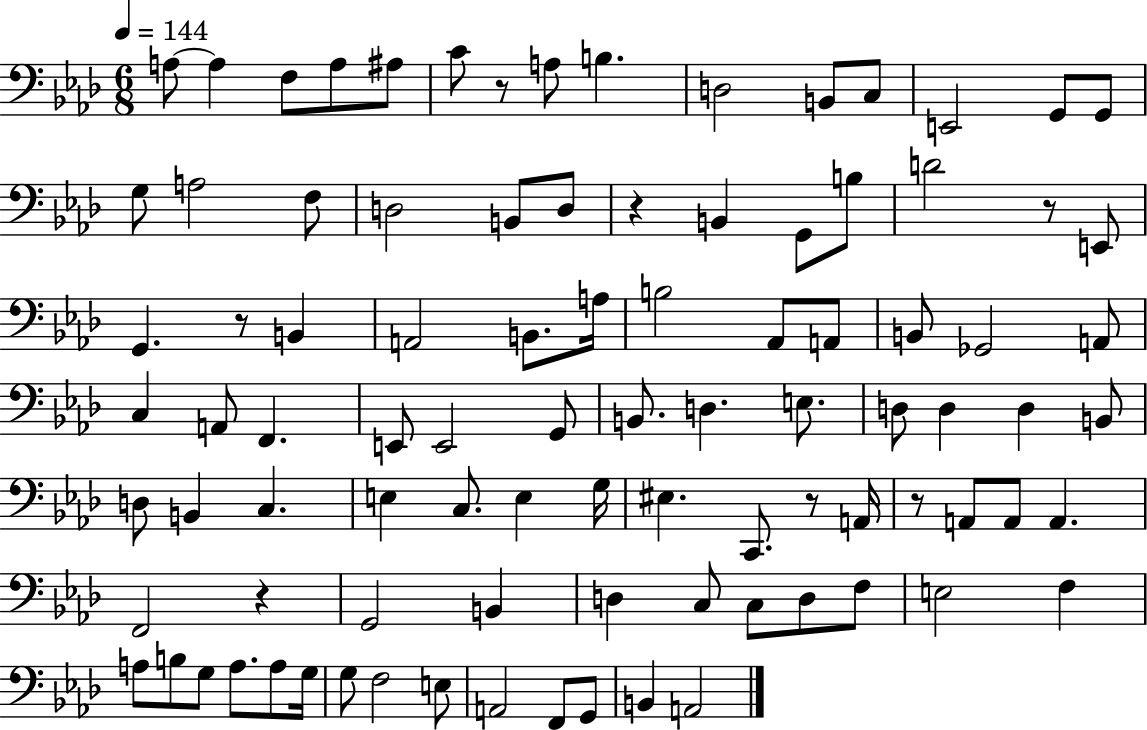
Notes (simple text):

A3/e A3/q F3/e A3/e A#3/e C4/e R/e A3/e B3/q. D3/h B2/e C3/e E2/h G2/e G2/e G3/e A3/h F3/e D3/h B2/e D3/e R/q B2/q G2/e B3/e D4/h R/e E2/e G2/q. R/e B2/q A2/h B2/e. A3/s B3/h Ab2/e A2/e B2/e Gb2/h A2/e C3/q A2/e F2/q. E2/e E2/h G2/e B2/e. D3/q. E3/e. D3/e D3/q D3/q B2/e D3/e B2/q C3/q. E3/q C3/e. E3/q G3/s E#3/q. C2/e. R/e A2/s R/e A2/e A2/e A2/q. F2/h R/q G2/h B2/q D3/q C3/e C3/e D3/e F3/e E3/h F3/q A3/e B3/e G3/e A3/e. A3/e G3/s G3/e F3/h E3/e A2/h F2/e G2/e B2/q A2/h